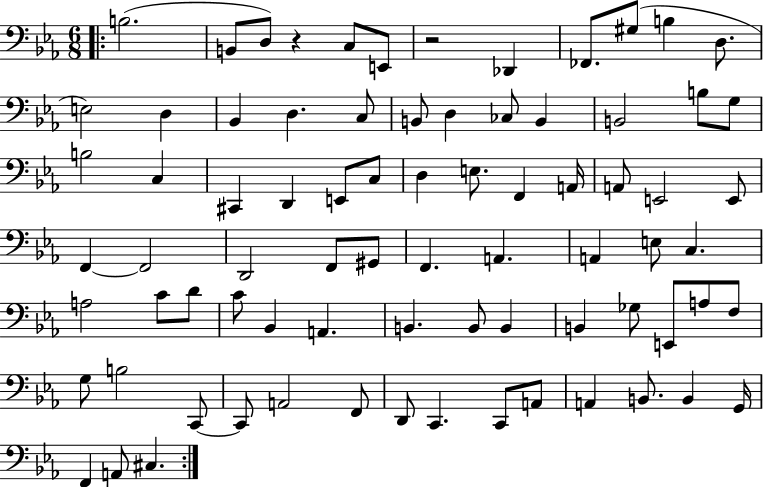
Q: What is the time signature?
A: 6/8